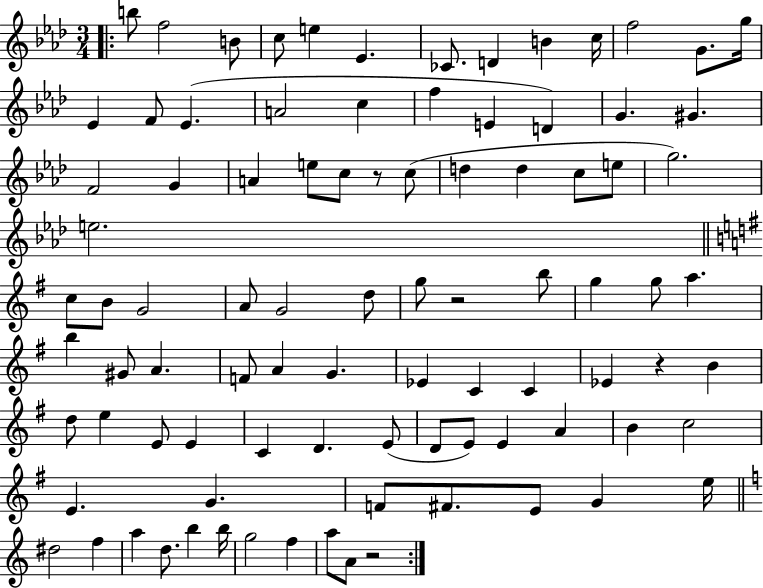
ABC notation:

X:1
T:
M:3/4
L:1/8
K:Ab
|: =b f4 =B | c =e2 _E3 | _C3/2 =D2 =B2 =c/2 | f4 G3/2 g/2 |
E2 F (E3 | =A4 c2 | f2 =E2 =D2) | G3 ^G3 |
F4 G2 | =A2 =e c z (c | =d2 =d2 c =e | g6) |
=e6 ||
K:G
c B G4 | A G4 d | g z4 b | g2 g a3 |
b2 ^G A3 | =F A2 G3 | _E2 C2 C2 | _E2 z2 B2 |
d e2 E E2 | C2 D3 (E | D E) E2 A2 | B2 c4 |
E3 G3 | =F ^F3/2 E G2 e/2 ||
K:C
^d4 f2 | a2 d3/2 b2 b/2 | g4 f2 | a A z4 :|